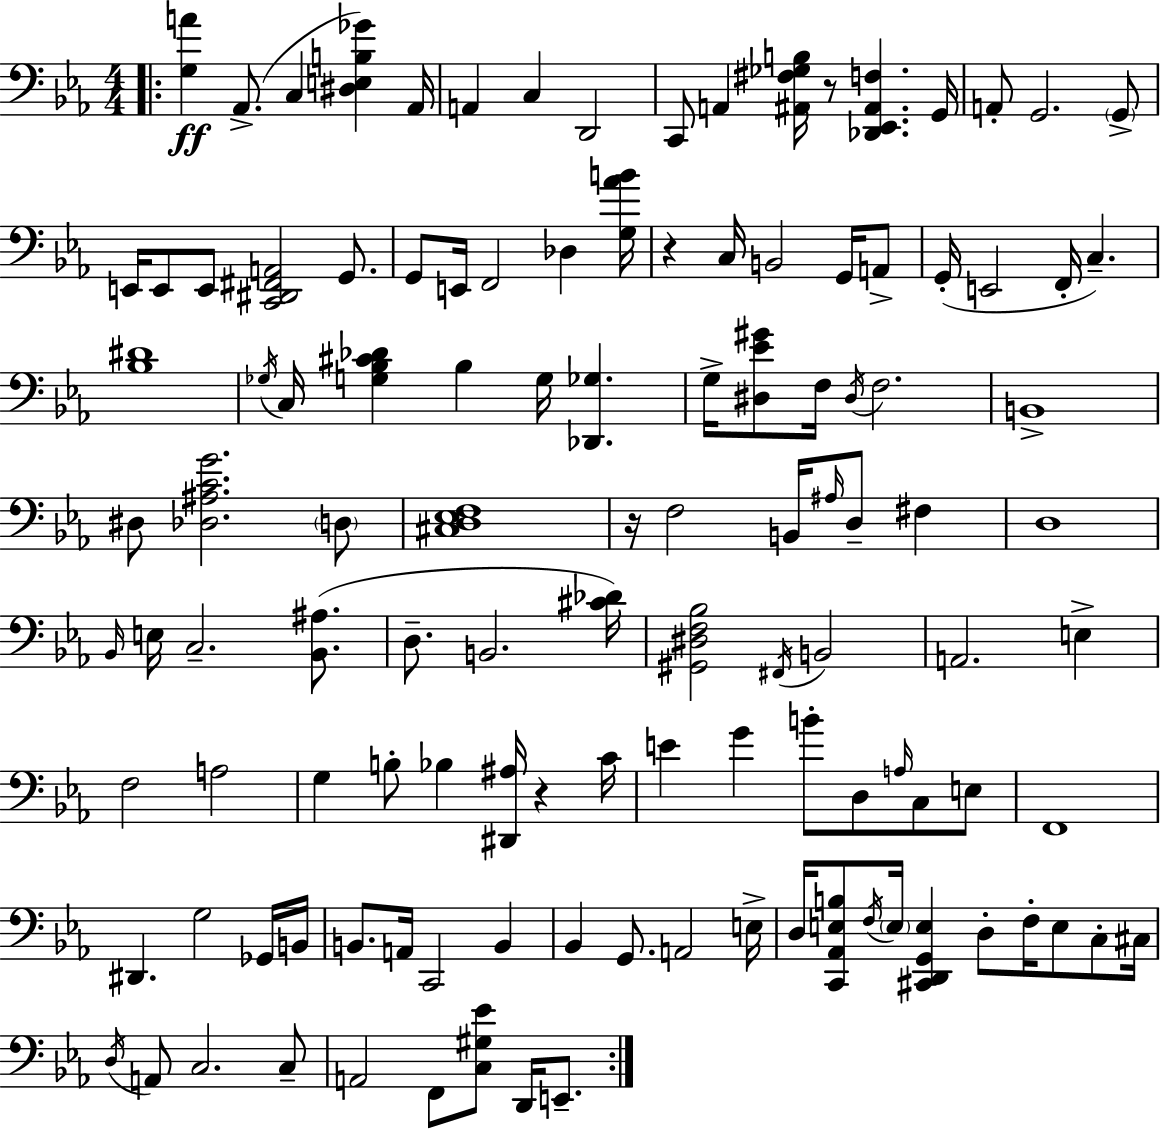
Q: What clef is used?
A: bass